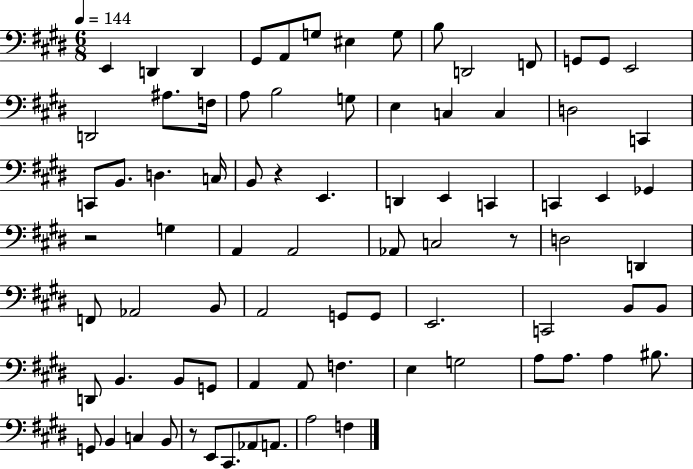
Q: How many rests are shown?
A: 4